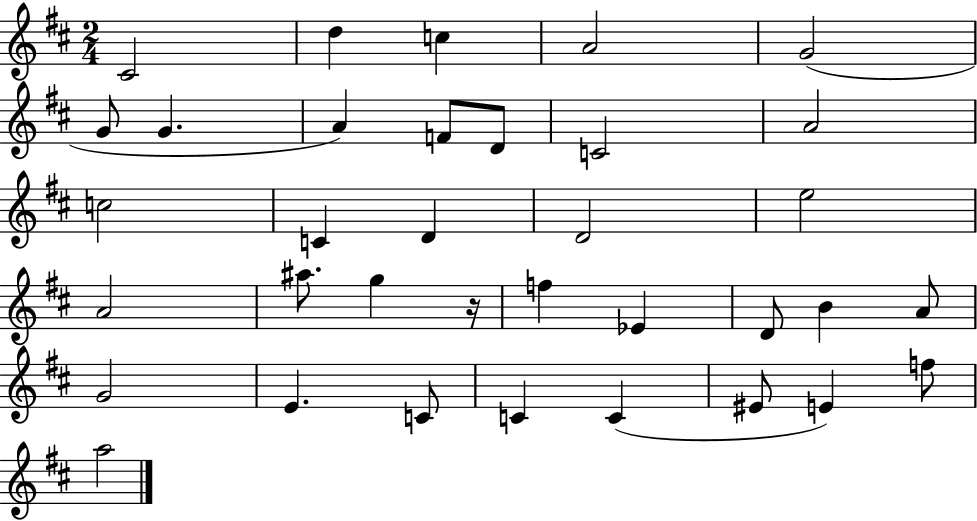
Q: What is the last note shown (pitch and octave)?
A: A5